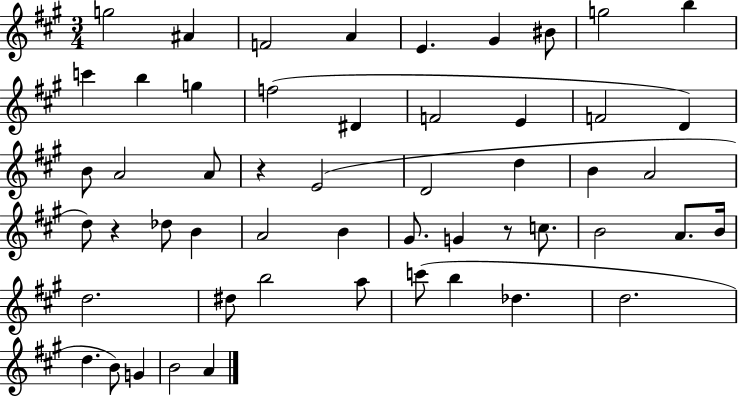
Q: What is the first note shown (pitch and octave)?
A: G5